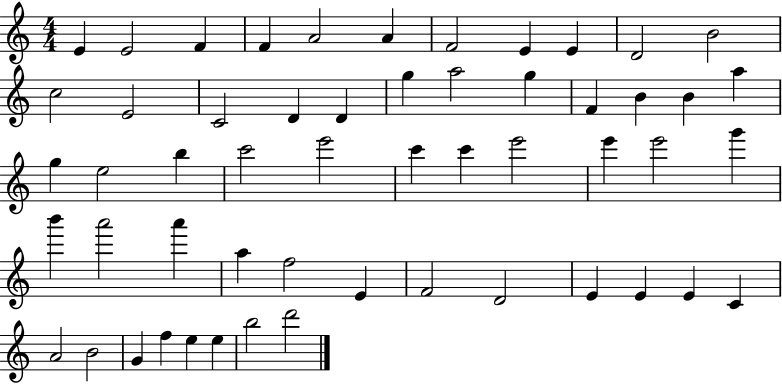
{
  \clef treble
  \numericTimeSignature
  \time 4/4
  \key c \major
  e'4 e'2 f'4 | f'4 a'2 a'4 | f'2 e'4 e'4 | d'2 b'2 | \break c''2 e'2 | c'2 d'4 d'4 | g''4 a''2 g''4 | f'4 b'4 b'4 a''4 | \break g''4 e''2 b''4 | c'''2 e'''2 | c'''4 c'''4 e'''2 | e'''4 e'''2 g'''4 | \break b'''4 a'''2 a'''4 | a''4 f''2 e'4 | f'2 d'2 | e'4 e'4 e'4 c'4 | \break a'2 b'2 | g'4 f''4 e''4 e''4 | b''2 d'''2 | \bar "|."
}